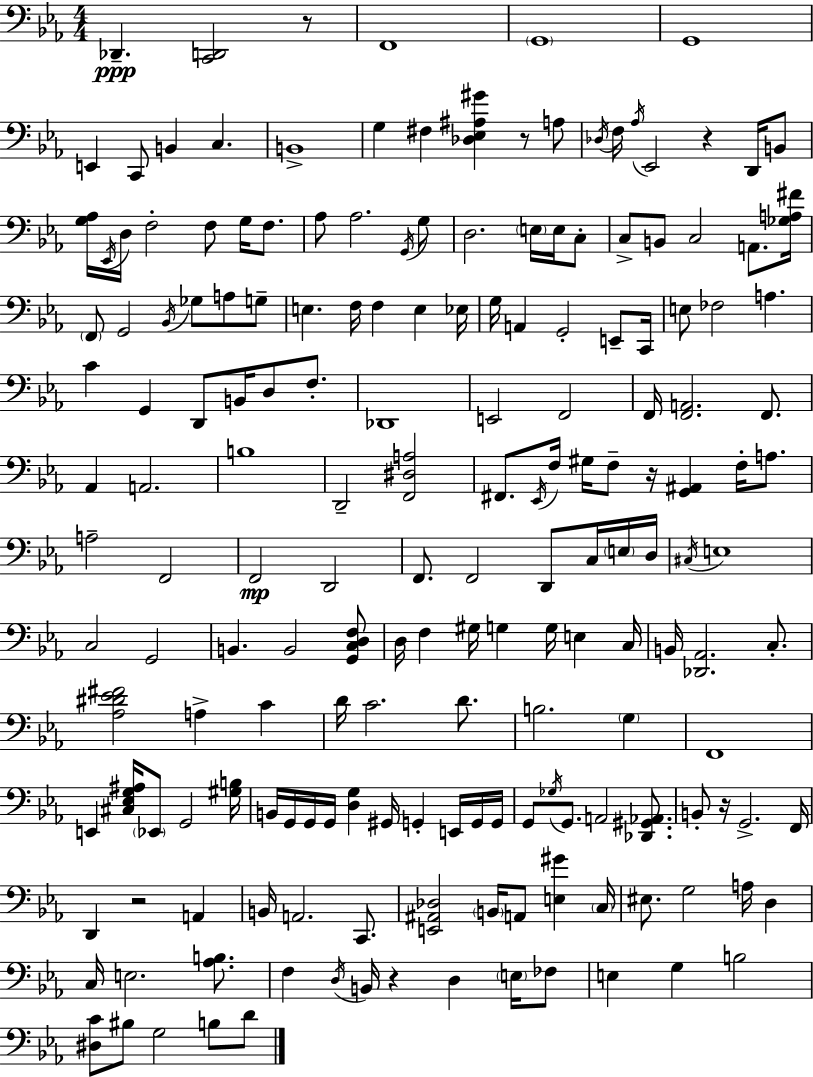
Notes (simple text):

Db2/q. [C2,D2]/h R/e F2/w G2/w G2/w E2/q C2/e B2/q C3/q. B2/w G3/q F#3/q [Db3,Eb3,A#3,G#4]/q R/e A3/e {Db3/s} F3/s {Ab3/s} Eb2/h R/q D2/s B2/e [G3,Ab3]/s {Eb2/s} D3/s F3/h F3/e G3/s F3/e. Ab3/e Ab3/h. {G2/s} G3/e D3/h. E3/s E3/s C3/e C3/e B2/e C3/h A2/e. [Gb3,A3,F#4]/s F2/e G2/h {Bb2/s} Gb3/e A3/e G3/e E3/q. F3/s F3/q E3/q Eb3/s G3/s A2/q G2/h E2/e C2/s E3/e Fb3/h A3/q. C4/q G2/q D2/e B2/s D3/e F3/e. Db2/w E2/h F2/h F2/s [F2,A2]/h. F2/e. Ab2/q A2/h. B3/w D2/h [F2,D#3,A3]/h F#2/e. {Eb2/s} F3/s G#3/s F3/e R/s [G2,A#2]/q F3/s A3/e. A3/h F2/h F2/h D2/h F2/e. F2/h D2/e C3/s E3/s D3/s {C#3/s} E3/w C3/h G2/h B2/q. B2/h [G2,C3,D3,F3]/e D3/s F3/q G#3/s G3/q G3/s E3/q C3/s B2/s [Db2,Ab2]/h. C3/e. [Ab3,D#4,Eb4,F#4]/h A3/q C4/q D4/s C4/h. D4/e. B3/h. G3/q F2/w E2/q [C#3,Eb3,G3,A#3]/s Eb2/e G2/h [G#3,B3]/s B2/s G2/s G2/s G2/s [D3,G3]/q G#2/s G2/q E2/s G2/s G2/s G2/e {Gb3/s} G2/e. A2/h [Db2,G#2,Ab2]/e. B2/e R/s G2/h. F2/s D2/q R/h A2/q B2/s A2/h. C2/e. [E2,A#2,Db3]/h B2/s A2/e [E3,G#4]/q C3/s E#3/e. G3/h A3/s D3/q C3/s E3/h. [Ab3,B3]/e. F3/q {D3/s} B2/s R/q D3/q E3/s Fb3/e E3/q G3/q B3/h [D#3,C4]/e B#3/e G3/h B3/e D4/e